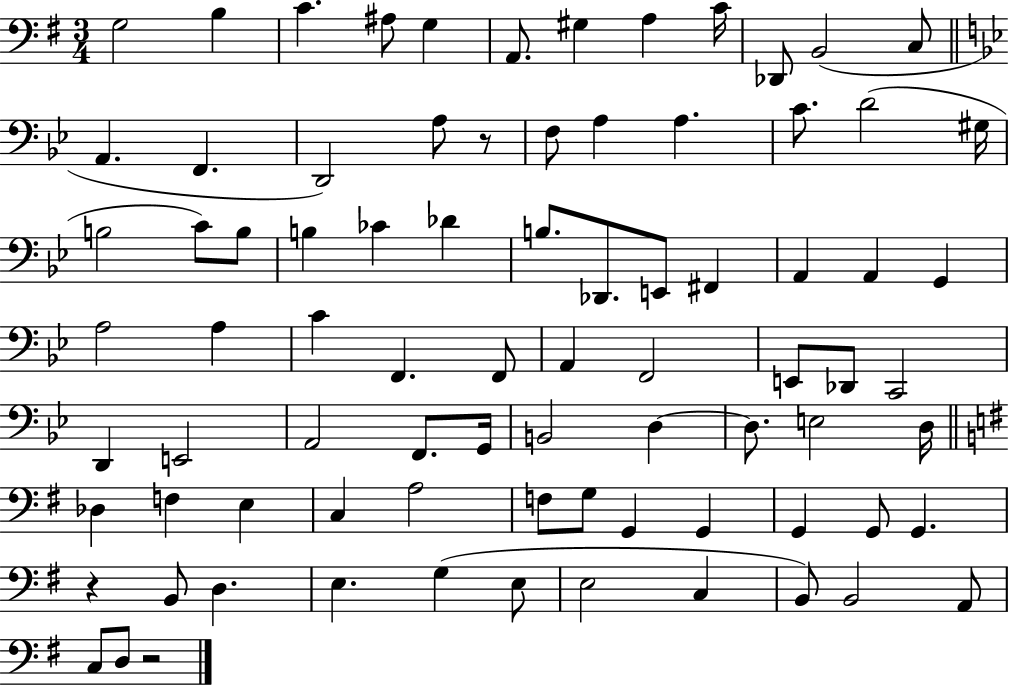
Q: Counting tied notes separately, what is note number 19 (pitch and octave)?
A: A3